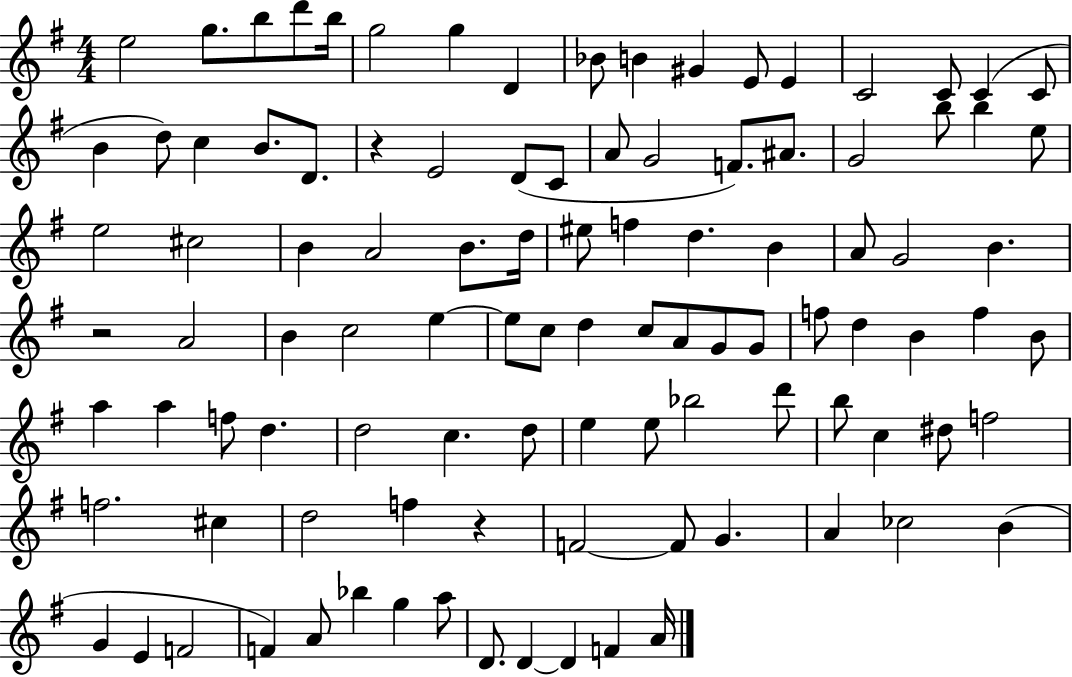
X:1
T:
M:4/4
L:1/8
K:G
e4 g3/2 b d' b/2 | g4 g2 D2 | _B =B2 ^G2 E E2 | C4 C (C2 C |
B2 d) c2 B3/2 D3/2 | z2 E4 (D C | A G4 =F3/2) ^A3/2 | G4 b b2 e |
e4 ^c4 | B2 A4 B3/2 d/2 | ^e =f2 d3 B2 | A G4 B3 |
z4 A4 | B2 c4 e2- | e c d2 c A G G | =f d2 B2 =f2 B |
a2 a2 =f d3 | d4 c3 d | e2 e _b4 d' | b c2 ^d =f4 |
=f6 ^c2 | d4 =f2 z2 | =F4- =F G3 | A2 _c4 (B2 |
G2 E2 =F4 | =F2) A _b2 g2 a | D3/2 D2- D2 =F2 A/2 |]